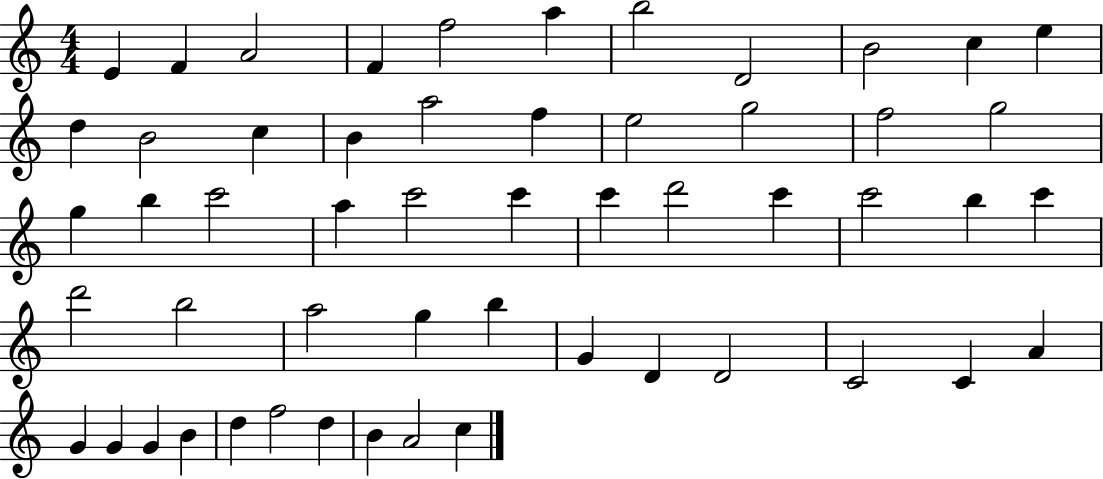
{
  \clef treble
  \numericTimeSignature
  \time 4/4
  \key c \major
  e'4 f'4 a'2 | f'4 f''2 a''4 | b''2 d'2 | b'2 c''4 e''4 | \break d''4 b'2 c''4 | b'4 a''2 f''4 | e''2 g''2 | f''2 g''2 | \break g''4 b''4 c'''2 | a''4 c'''2 c'''4 | c'''4 d'''2 c'''4 | c'''2 b''4 c'''4 | \break d'''2 b''2 | a''2 g''4 b''4 | g'4 d'4 d'2 | c'2 c'4 a'4 | \break g'4 g'4 g'4 b'4 | d''4 f''2 d''4 | b'4 a'2 c''4 | \bar "|."
}